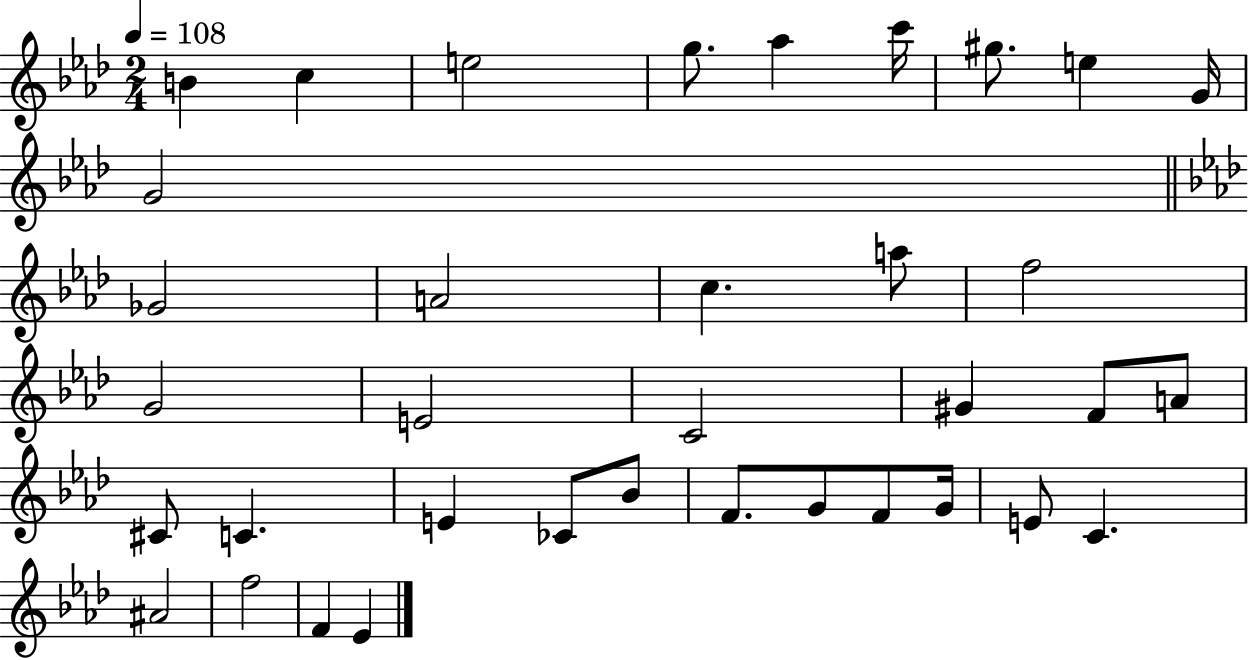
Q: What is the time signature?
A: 2/4